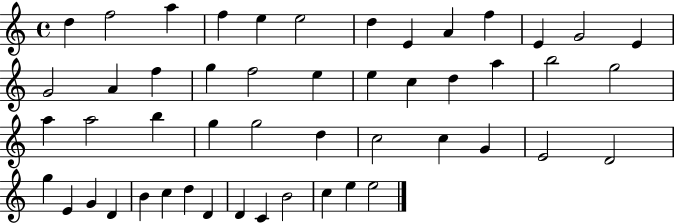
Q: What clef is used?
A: treble